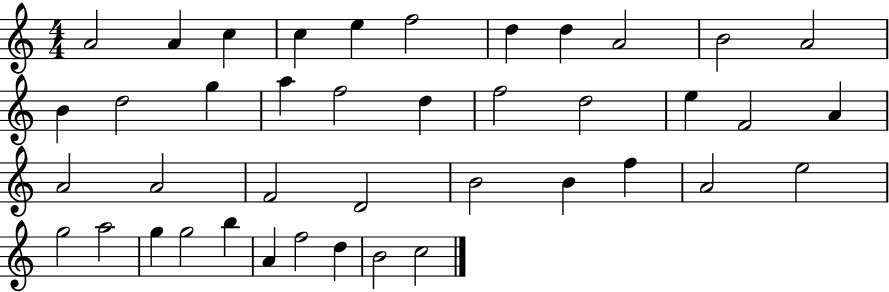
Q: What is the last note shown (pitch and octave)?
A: C5